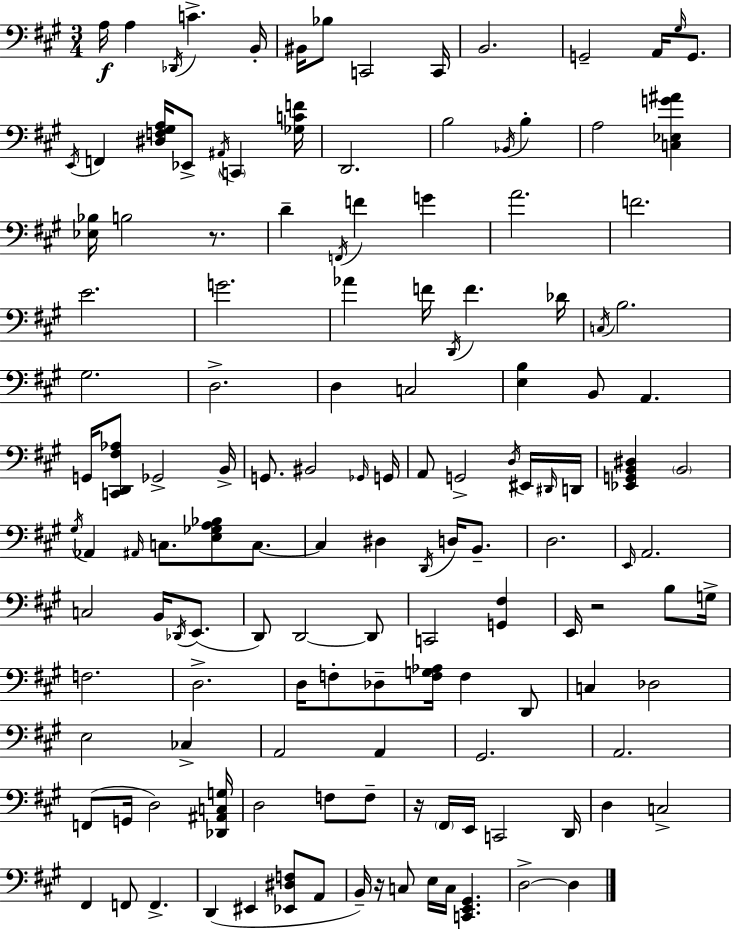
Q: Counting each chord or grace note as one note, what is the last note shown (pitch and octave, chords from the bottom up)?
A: D3